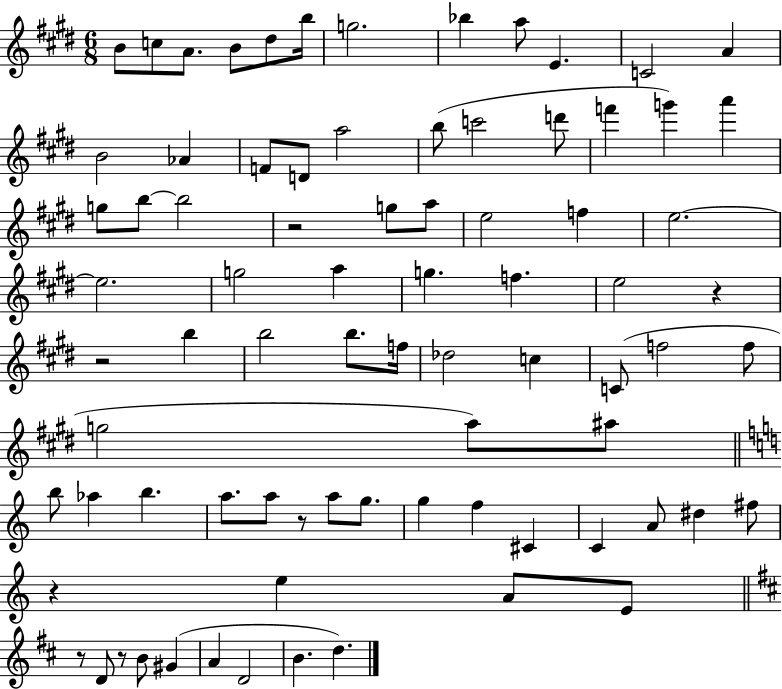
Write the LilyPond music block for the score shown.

{
  \clef treble
  \numericTimeSignature
  \time 6/8
  \key e \major
  b'8 c''8 a'8. b'8 dis''8 b''16 | g''2. | bes''4 a''8 e'4. | c'2 a'4 | \break b'2 aes'4 | f'8 d'8 a''2 | b''8( c'''2 d'''8 | f'''4 g'''4) a'''4 | \break g''8 b''8~ b''2 | r2 g''8 a''8 | e''2 f''4 | e''2.~ | \break e''2. | g''2 a''4 | g''4. f''4. | e''2 r4 | \break r2 b''4 | b''2 b''8. f''16 | des''2 c''4 | c'8( f''2 f''8 | \break g''2 a''8) ais''8 | \bar "||" \break \key c \major b''8 aes''4 b''4. | a''8. a''8 r8 a''8 g''8. | g''4 f''4 cis'4 | c'4 a'8 dis''4 fis''8 | \break r4 e''4 a'8 e'8 | \bar "||" \break \key b \minor r8 d'8 r8 b'8 gis'4( | a'4 d'2 | b'4. d''4.) | \bar "|."
}